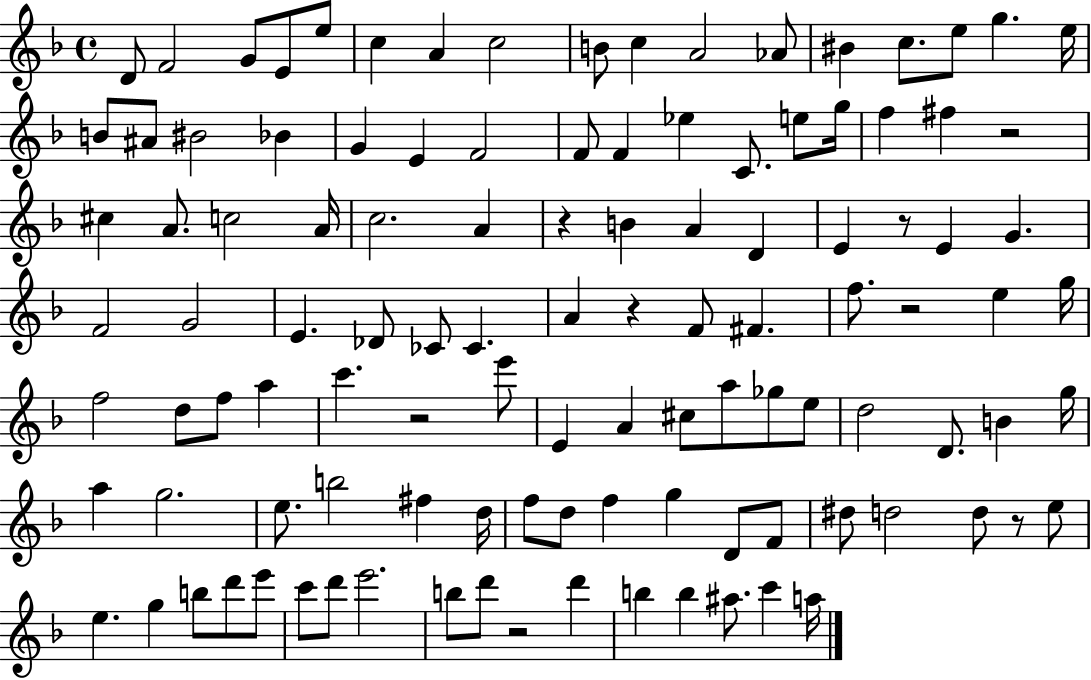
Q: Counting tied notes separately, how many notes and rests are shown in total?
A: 112